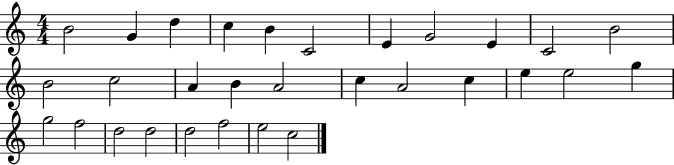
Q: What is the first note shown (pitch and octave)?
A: B4